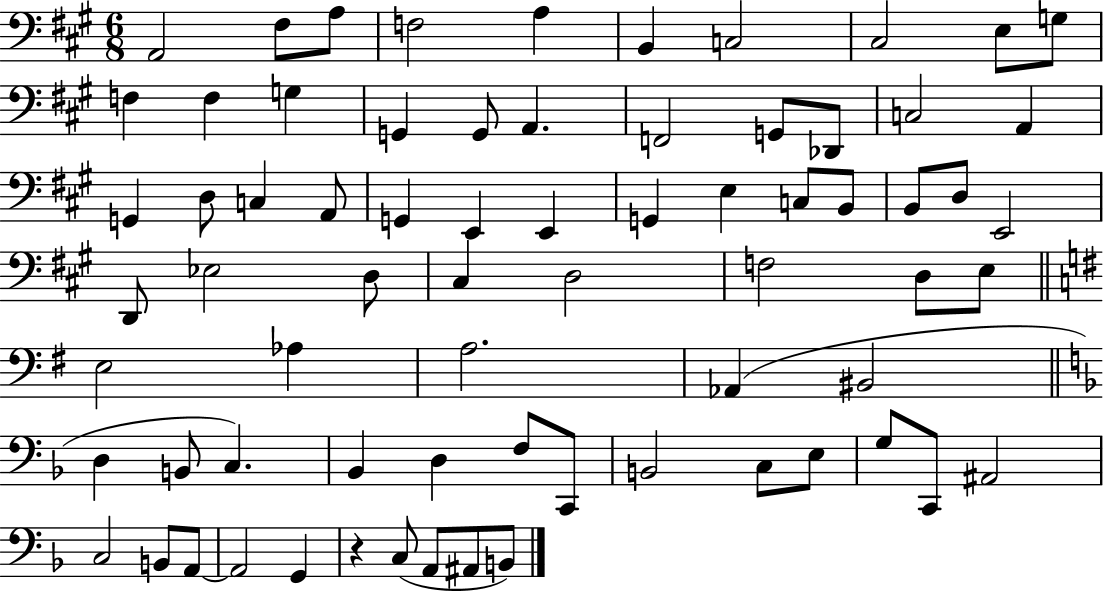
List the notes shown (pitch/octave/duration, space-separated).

A2/h F#3/e A3/e F3/h A3/q B2/q C3/h C#3/h E3/e G3/e F3/q F3/q G3/q G2/q G2/e A2/q. F2/h G2/e Db2/e C3/h A2/q G2/q D3/e C3/q A2/e G2/q E2/q E2/q G2/q E3/q C3/e B2/e B2/e D3/e E2/h D2/e Eb3/h D3/e C#3/q D3/h F3/h D3/e E3/e E3/h Ab3/q A3/h. Ab2/q B#2/h D3/q B2/e C3/q. Bb2/q D3/q F3/e C2/e B2/h C3/e E3/e G3/e C2/e A#2/h C3/h B2/e A2/e A2/h G2/q R/q C3/e A2/e A#2/e B2/e